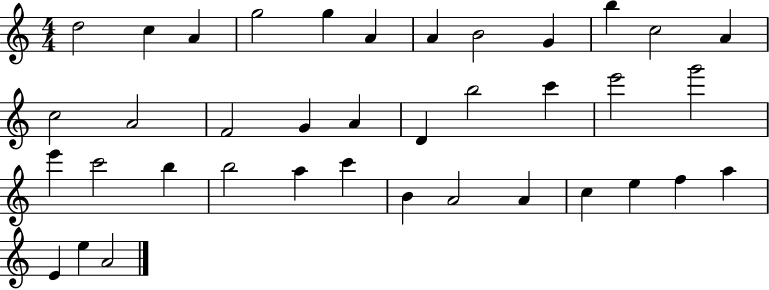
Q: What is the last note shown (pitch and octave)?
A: A4